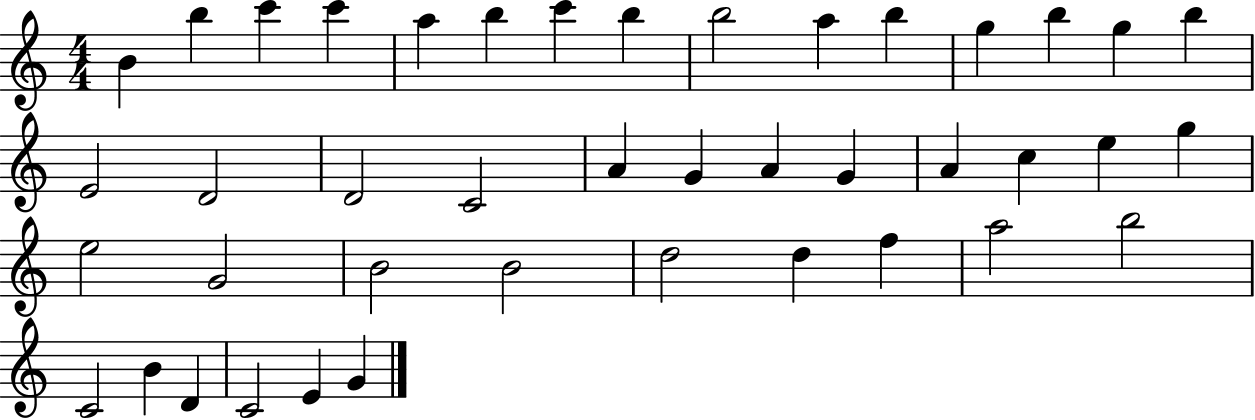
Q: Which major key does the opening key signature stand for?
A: C major